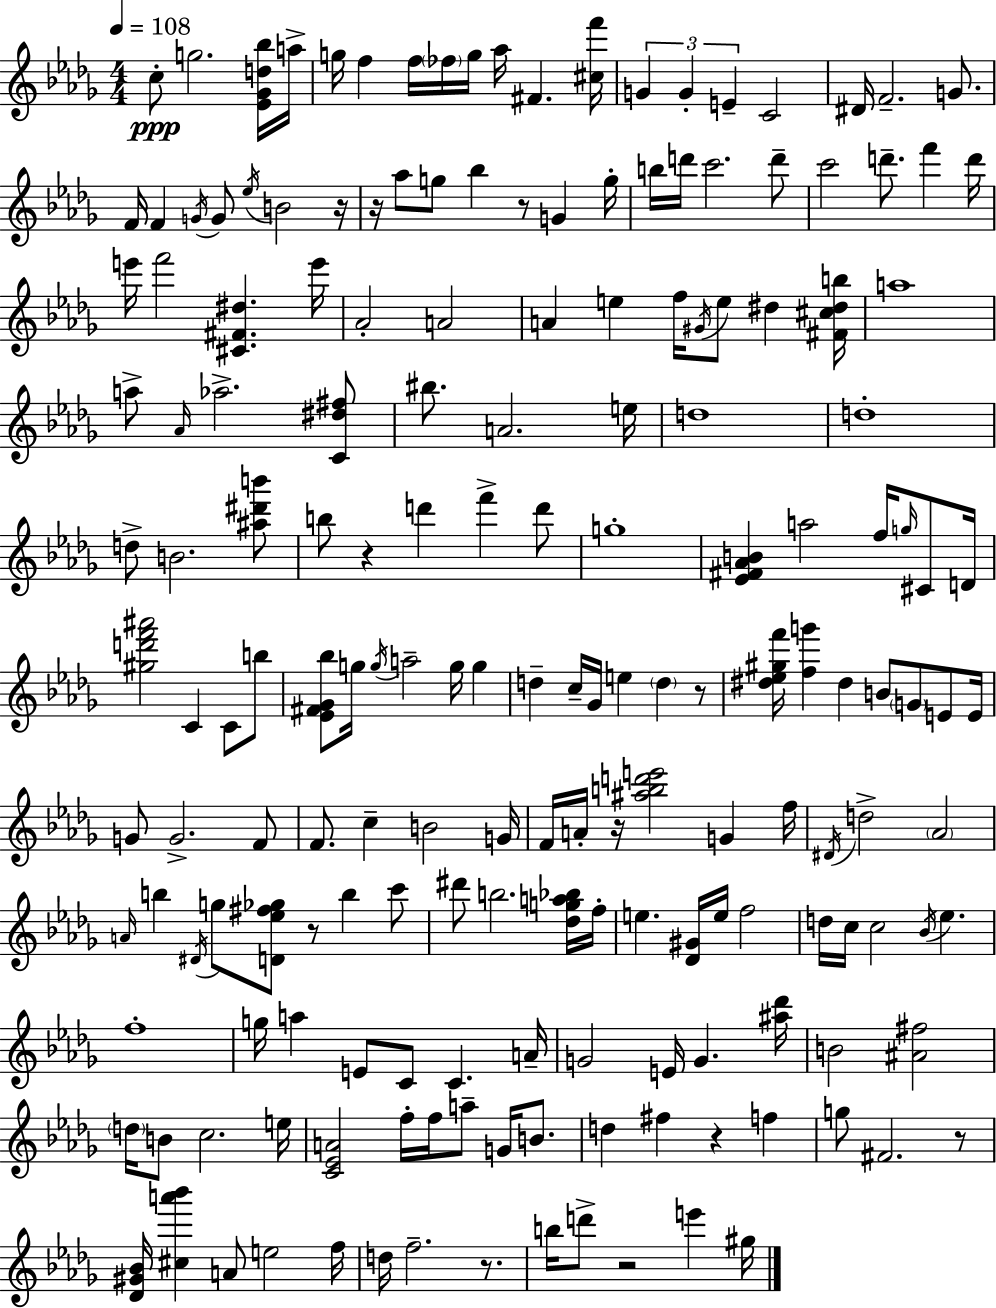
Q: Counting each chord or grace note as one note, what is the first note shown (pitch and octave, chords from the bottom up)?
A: C5